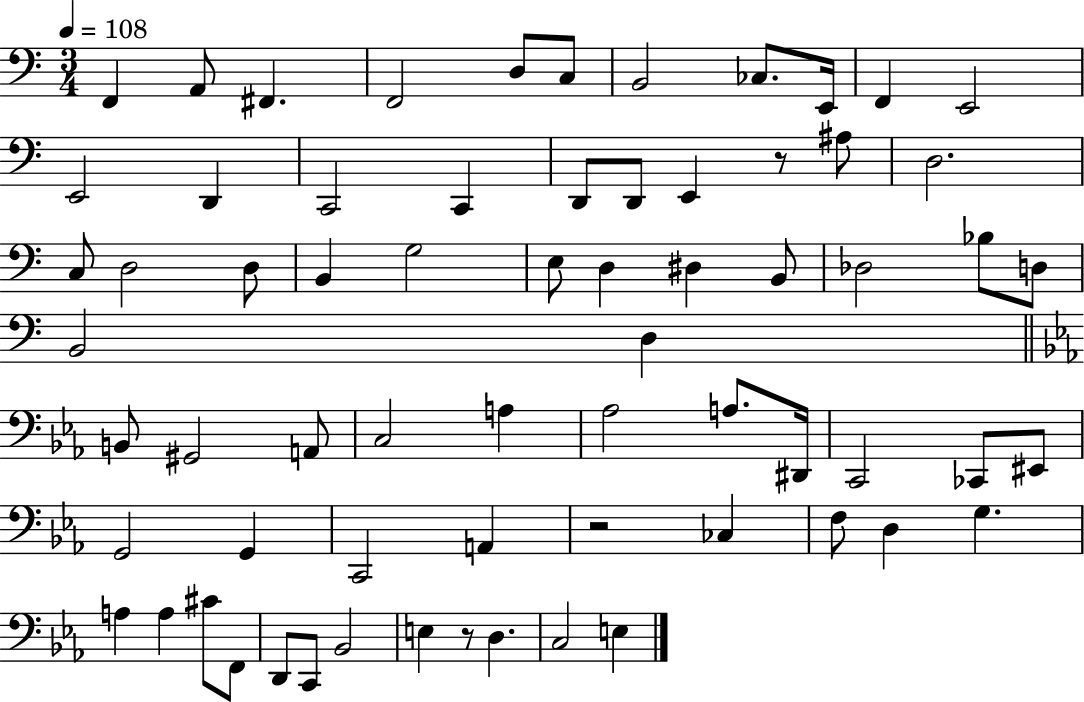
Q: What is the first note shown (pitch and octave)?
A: F2